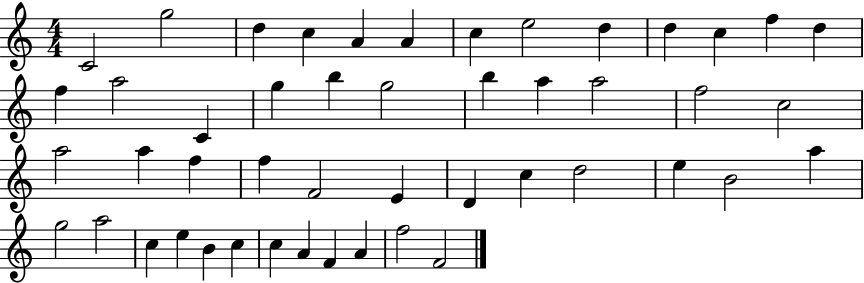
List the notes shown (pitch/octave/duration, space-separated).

C4/h G5/h D5/q C5/q A4/q A4/q C5/q E5/h D5/q D5/q C5/q F5/q D5/q F5/q A5/h C4/q G5/q B5/q G5/h B5/q A5/q A5/h F5/h C5/h A5/h A5/q F5/q F5/q F4/h E4/q D4/q C5/q D5/h E5/q B4/h A5/q G5/h A5/h C5/q E5/q B4/q C5/q C5/q A4/q F4/q A4/q F5/h F4/h